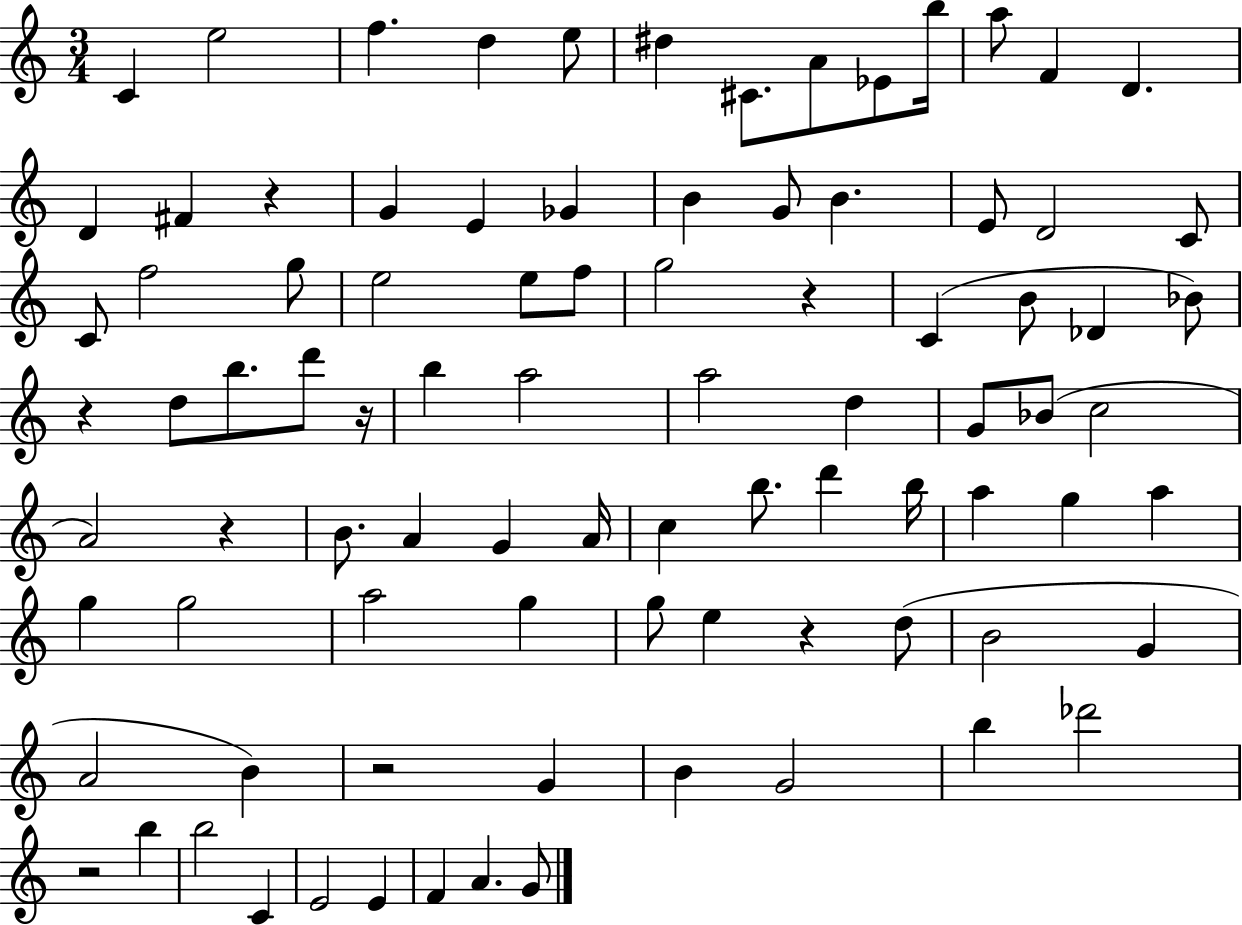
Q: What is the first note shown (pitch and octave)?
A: C4